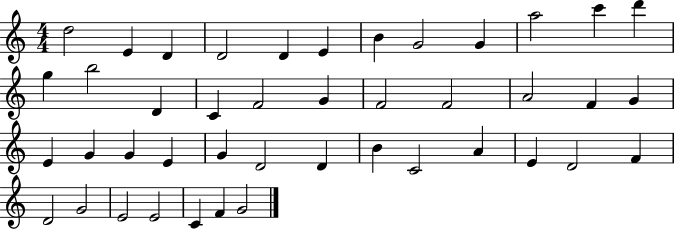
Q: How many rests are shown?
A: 0